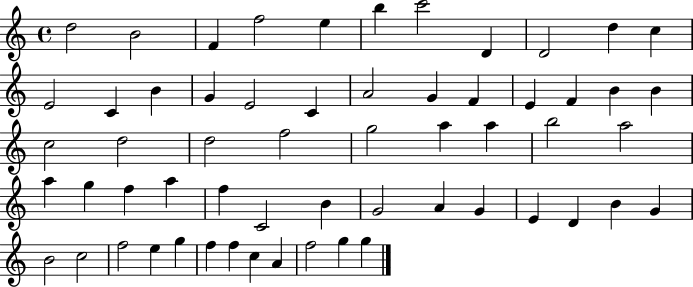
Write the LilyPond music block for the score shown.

{
  \clef treble
  \time 4/4
  \defaultTimeSignature
  \key c \major
  d''2 b'2 | f'4 f''2 e''4 | b''4 c'''2 d'4 | d'2 d''4 c''4 | \break e'2 c'4 b'4 | g'4 e'2 c'4 | a'2 g'4 f'4 | e'4 f'4 b'4 b'4 | \break c''2 d''2 | d''2 f''2 | g''2 a''4 a''4 | b''2 a''2 | \break a''4 g''4 f''4 a''4 | f''4 c'2 b'4 | g'2 a'4 g'4 | e'4 d'4 b'4 g'4 | \break b'2 c''2 | f''2 e''4 g''4 | f''4 f''4 c''4 a'4 | f''2 g''4 g''4 | \break \bar "|."
}